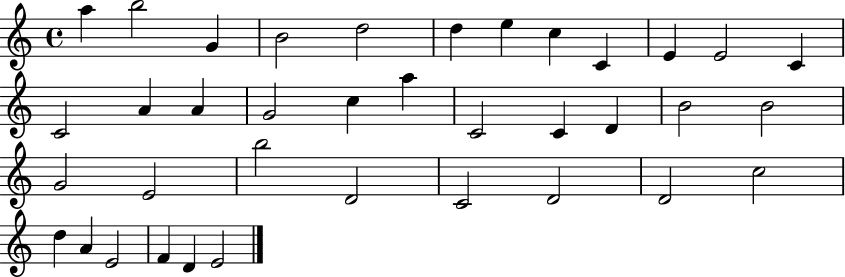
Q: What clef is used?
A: treble